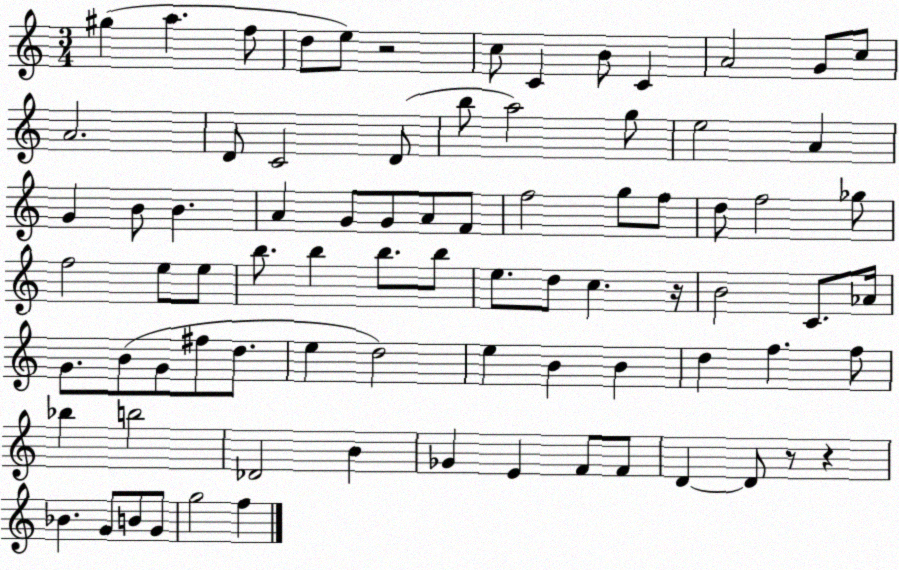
X:1
T:
M:3/4
L:1/8
K:C
(^g2 a3 f | d e) z4 | c C2 B C2 | A4 G c |
A6 | D C4 (D | b a4) g | e4 A2 |
G2 B B3 | A2 G G A F | f4 g f | d f4 _g |
f4 e e | b3/2 b2 b3/2 b | e3/2 d c3 z/2 | B4 C3/2 _A/2 |
G3/2 (B G ^f d3/2 | e2 d4) | e2 B2 B2 | d2 f3 f |
_b2 =b4 | _D4 B2 | _G2 E2 F F | D2- D z z2 |
_B3 G =B G | g4 f2 |]